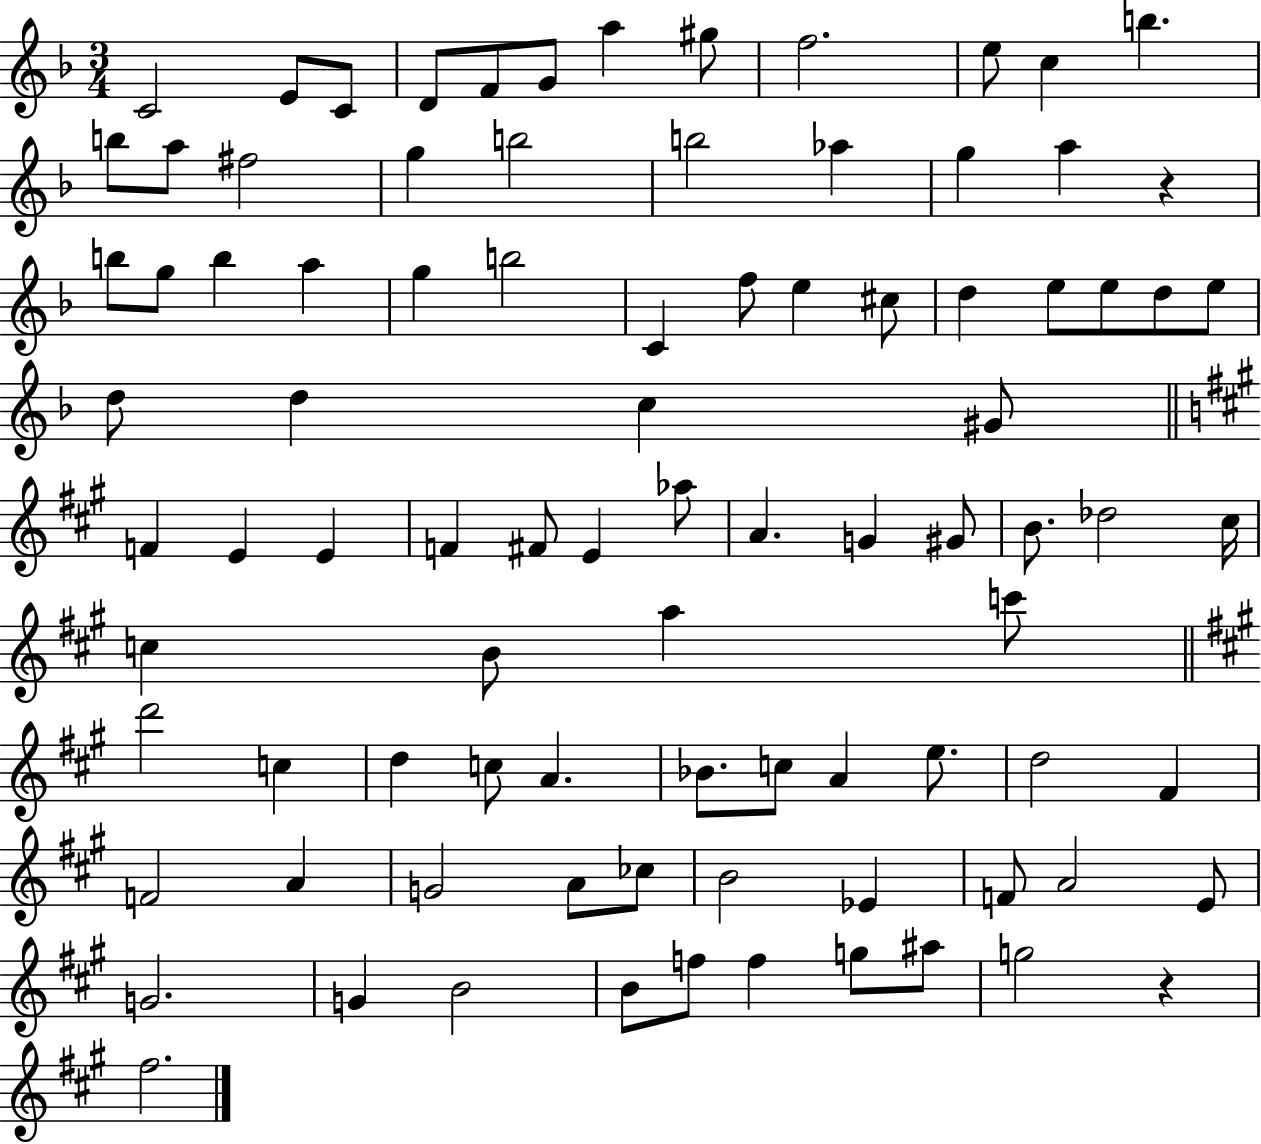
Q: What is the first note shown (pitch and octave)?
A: C4